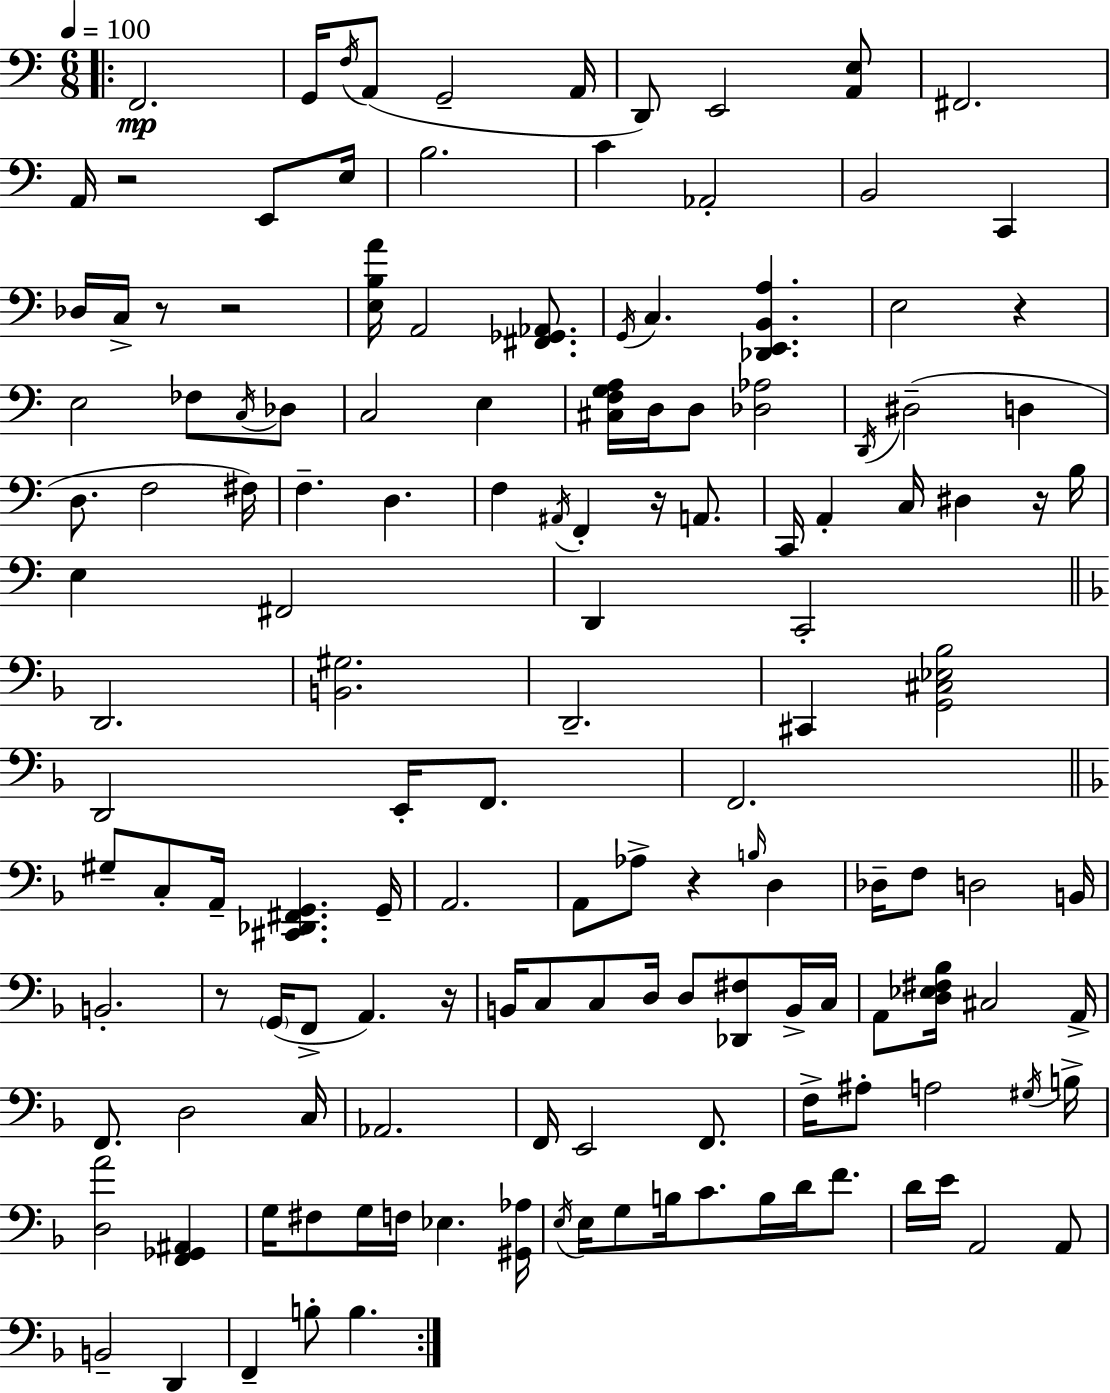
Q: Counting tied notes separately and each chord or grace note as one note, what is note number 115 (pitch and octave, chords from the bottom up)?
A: F3